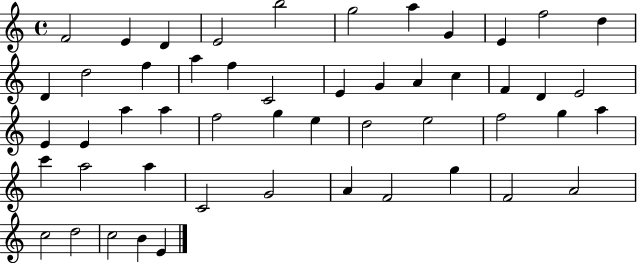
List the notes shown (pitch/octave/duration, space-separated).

F4/h E4/q D4/q E4/h B5/h G5/h A5/q G4/q E4/q F5/h D5/q D4/q D5/h F5/q A5/q F5/q C4/h E4/q G4/q A4/q C5/q F4/q D4/q E4/h E4/q E4/q A5/q A5/q F5/h G5/q E5/q D5/h E5/h F5/h G5/q A5/q C6/q A5/h A5/q C4/h G4/h A4/q F4/h G5/q F4/h A4/h C5/h D5/h C5/h B4/q E4/q